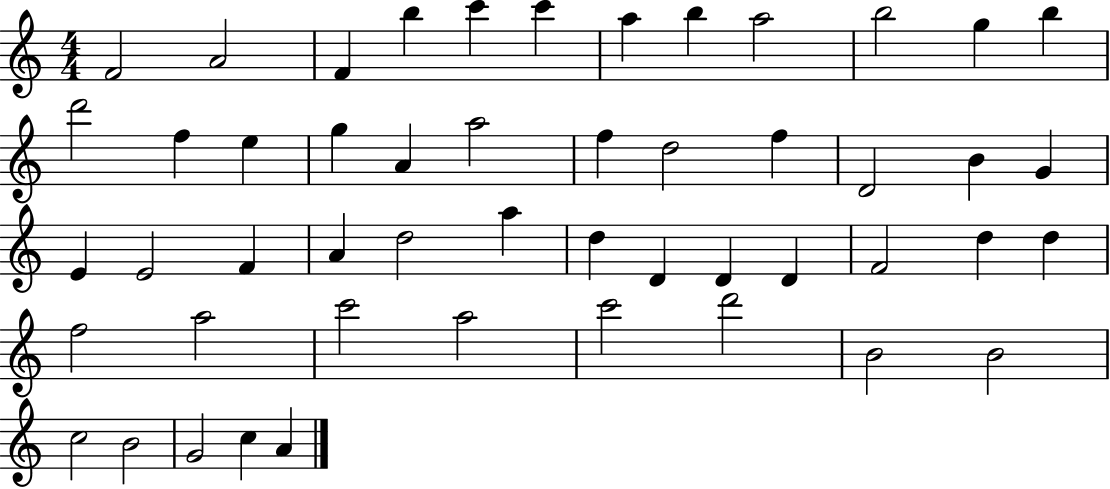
{
  \clef treble
  \numericTimeSignature
  \time 4/4
  \key c \major
  f'2 a'2 | f'4 b''4 c'''4 c'''4 | a''4 b''4 a''2 | b''2 g''4 b''4 | \break d'''2 f''4 e''4 | g''4 a'4 a''2 | f''4 d''2 f''4 | d'2 b'4 g'4 | \break e'4 e'2 f'4 | a'4 d''2 a''4 | d''4 d'4 d'4 d'4 | f'2 d''4 d''4 | \break f''2 a''2 | c'''2 a''2 | c'''2 d'''2 | b'2 b'2 | \break c''2 b'2 | g'2 c''4 a'4 | \bar "|."
}